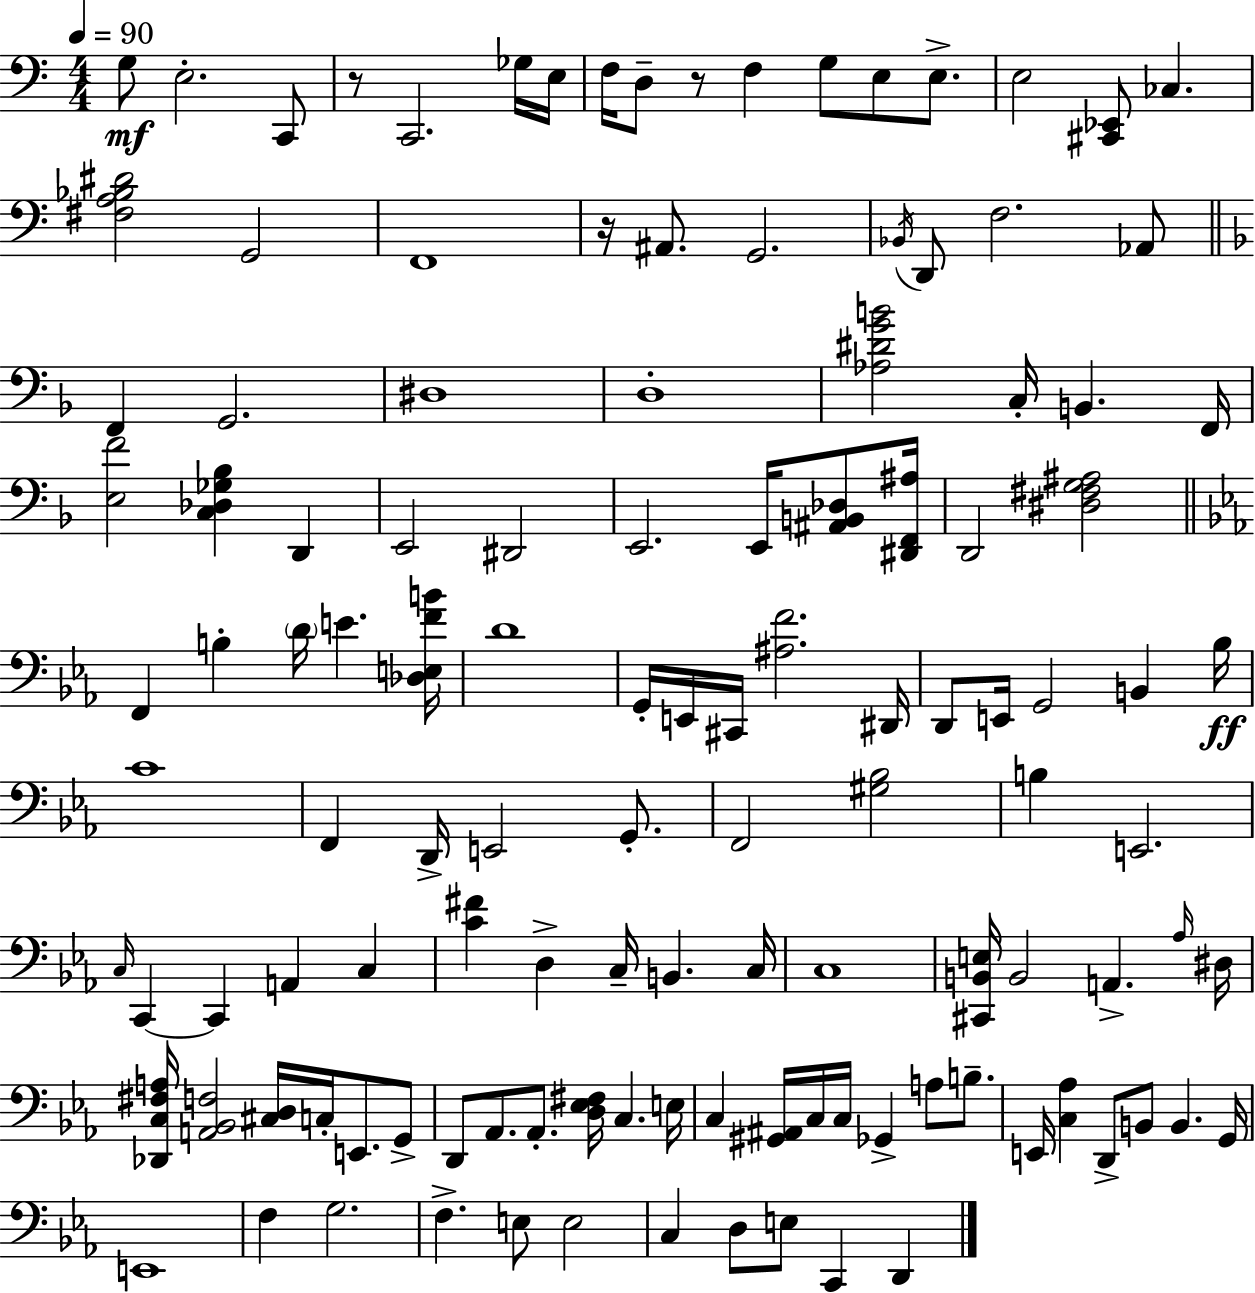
{
  \clef bass
  \numericTimeSignature
  \time 4/4
  \key c \major
  \tempo 4 = 90
  g8\mf e2.-. c,8 | r8 c,2. ges16 e16 | f16 d8-- r8 f4 g8 e8 e8.-> | e2 <cis, ees,>8 ces4. | \break <fis a bes dis'>2 g,2 | f,1 | r16 ais,8. g,2. | \acciaccatura { bes,16 } d,8 f2. aes,8 | \break \bar "||" \break \key d \minor f,4 g,2. | dis1 | d1-. | <aes dis' g' b'>2 c16-. b,4. f,16 | \break <e f'>2 <c des ges bes>4 d,4 | e,2 dis,2 | e,2. e,16 <ais, b, des>8 <dis, f, ais>16 | d,2 <dis fis g ais>2 | \break \bar "||" \break \key c \minor f,4 b4-. \parenthesize d'16 e'4. <des e f' b'>16 | d'1 | g,16-. e,16 cis,16 <ais f'>2. dis,16 | d,8 e,16 g,2 b,4 bes16\ff | \break c'1 | f,4 d,16-> e,2 g,8.-. | f,2 <gis bes>2 | b4 e,2. | \break \grace { c16 } c,4~ c,4 a,4 c4 | <c' fis'>4 d4-> c16-- b,4. c16 | c1 | <cis, b, e>16 b,2 a,4.-> \grace { aes16 } dis16 | \break <des, c fis a>16 <a, bes, f>2 <cis d>16 c16-. e,8. g,8-> | d,8 aes,8. aes,8.-. <d ees fis>16 c4. e16 | c4 <gis, ais,>16 c16 c16 ges,4-> a8 b8.-- | e,16 <c aes>4 d,8-> b,8 b,4. g,16 | \break e,1 | f4 g2. | f4.-> e8 e2 | c4 d8 e8 c,4 d,4 | \break \bar "|."
}